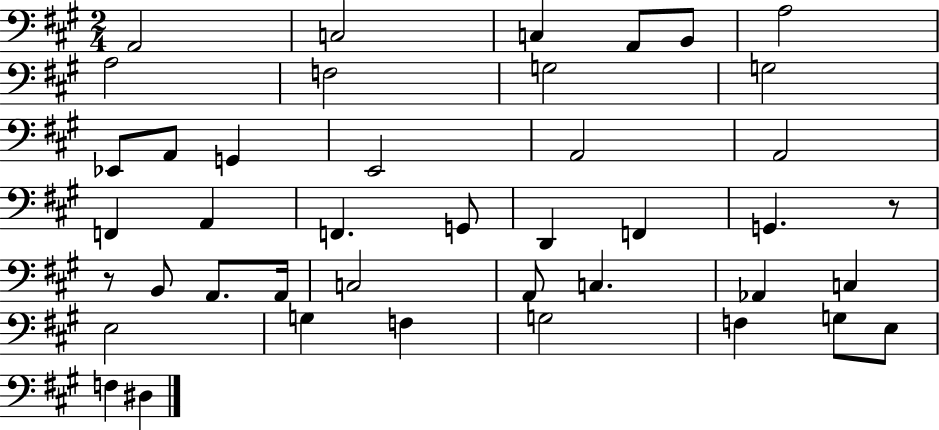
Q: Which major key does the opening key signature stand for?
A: A major